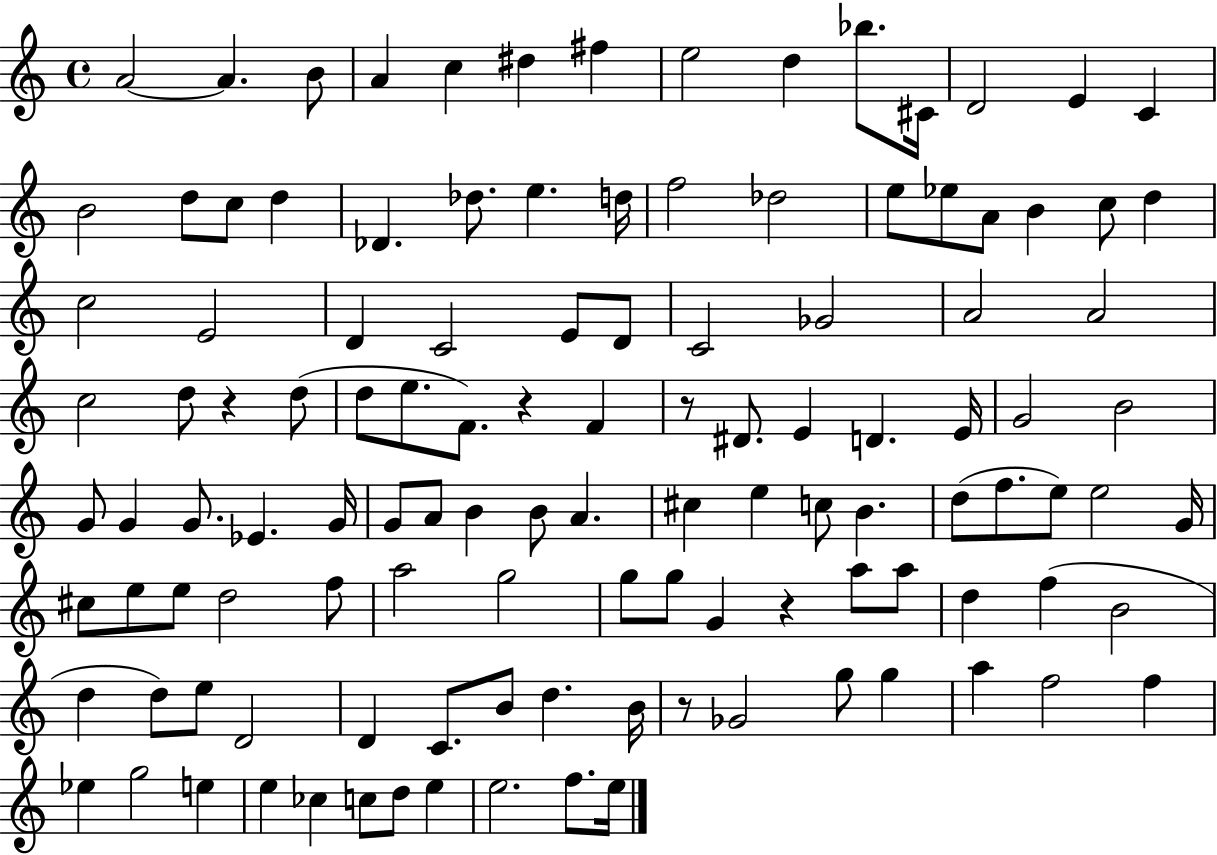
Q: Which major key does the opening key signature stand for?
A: C major